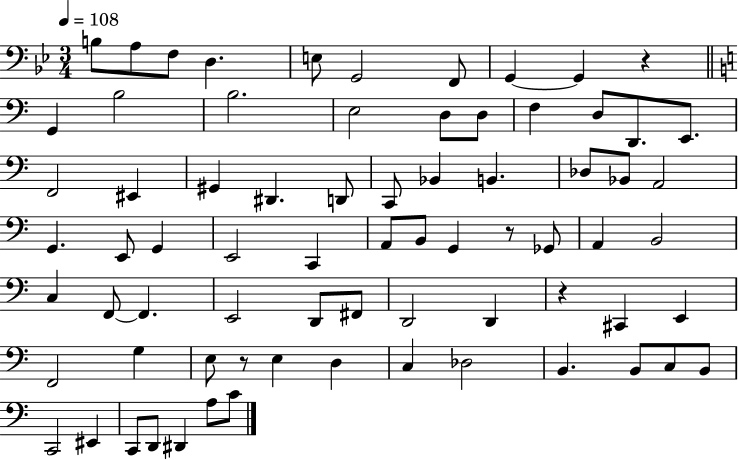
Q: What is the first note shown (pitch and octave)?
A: B3